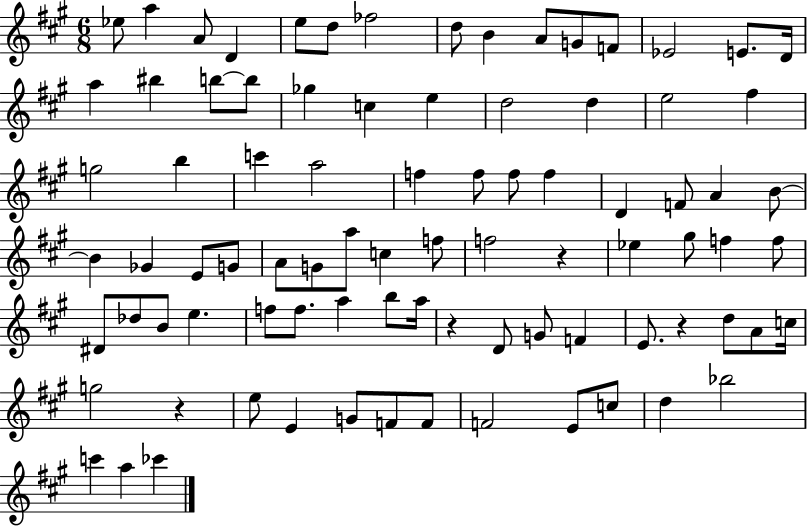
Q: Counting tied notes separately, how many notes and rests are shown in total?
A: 86